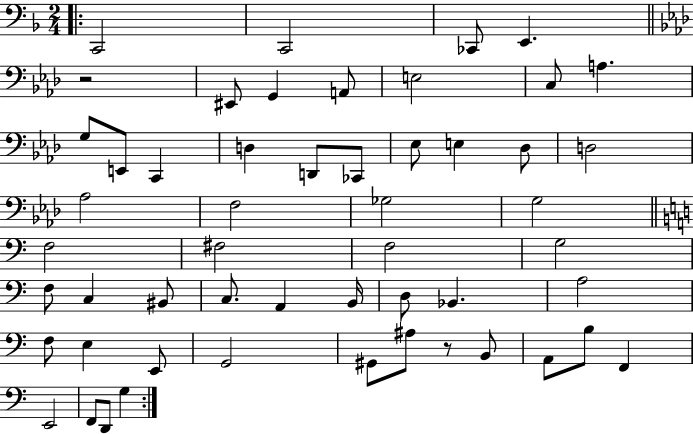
{
  \clef bass
  \numericTimeSignature
  \time 2/4
  \key f \major
  \repeat volta 2 { \bar ".|:" c,2 | c,2 | ces,8 e,4. | \bar "||" \break \key aes \major r2 | eis,8 g,4 a,8 | e2 | c8 a4. | \break g8 e,8 c,4 | d4 d,8 ces,8 | ees8 e4 des8 | d2 | \break aes2 | f2 | ges2 | g2 | \break \bar "||" \break \key c \major f2 | fis2 | f2 | g2 | \break f8 c4 bis,8 | c8. a,4 b,16 | d8 bes,4. | a2 | \break f8 e4 e,8 | g,2 | gis,8 ais8 r8 b,8 | a,8 b8 f,4 | \break e,2 | f,8 d,8 g4 | }
}